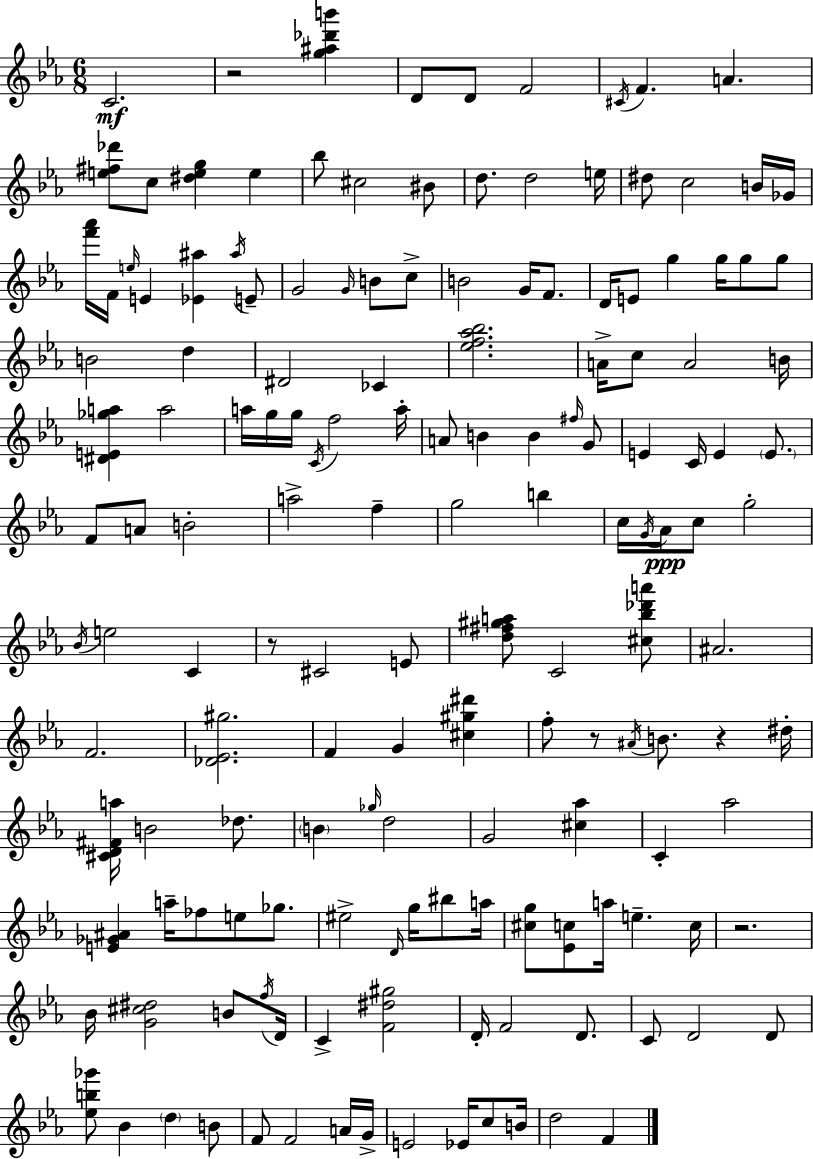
C4/h. R/h [G5,A#5,Db6,B6]/q D4/e D4/e F4/h {C#4/s} F4/q. A4/q. [E5,F#5,Db6]/e C5/e [D#5,E5,G5]/q E5/q Bb5/e C#5/h B#4/e D5/e. D5/h E5/s D#5/e C5/h B4/s Gb4/s [F6,Ab6]/s F4/s {E5/s} E4/q [Eb4,A#5]/q {A#5/s} E4/e G4/h {G4/s} B4/e C5/e B4/h G4/s F4/e. D4/s E4/e G5/q G5/s G5/e G5/e B4/h D5/q D#4/h Cb4/q [Eb5,F5,Ab5,Bb5]/h. A4/s C5/e A4/h B4/s [D#4,E4,Gb5,A5]/q A5/h A5/s G5/s G5/s {C4/s} F5/h A5/s A4/e B4/q B4/q {F#5/s} G4/e E4/q C4/s E4/q E4/e. F4/e A4/e B4/h A5/h F5/q G5/h B5/q C5/s {G4/s} Ab4/s C5/e G5/h {Bb4/s} E5/h C4/q R/e C#4/h E4/e [D5,F#5,G#5,A5]/e C4/h [C#5,Bb5,Db6,A6]/e A#4/h. F4/h. [Db4,Eb4,G#5]/h. F4/q G4/q [C#5,G#5,D#6]/q F5/e R/e {A#4/s} B4/e. R/q D#5/s [C#4,D4,F#4,A5]/s B4/h Db5/e. B4/q {Gb5/s} D5/h G4/h [C#5,Ab5]/q C4/q Ab5/h [E4,Gb4,A#4]/q A5/s Fb5/e E5/e Gb5/e. E#5/h {D4/s} G5/s B#5/e A5/s [C#5,G5]/e [Eb4,C5]/e A5/s E5/q. C5/s R/h. Bb4/s [G4,C#5,D#5]/h B4/e {F5/s} D4/s C4/q [F4,D#5,G#5]/h D4/s F4/h D4/e. C4/e D4/h D4/e [Eb5,B5,Gb6]/e Bb4/q D5/q B4/e F4/e F4/h A4/s G4/s E4/h Eb4/s C5/e B4/s D5/h F4/q